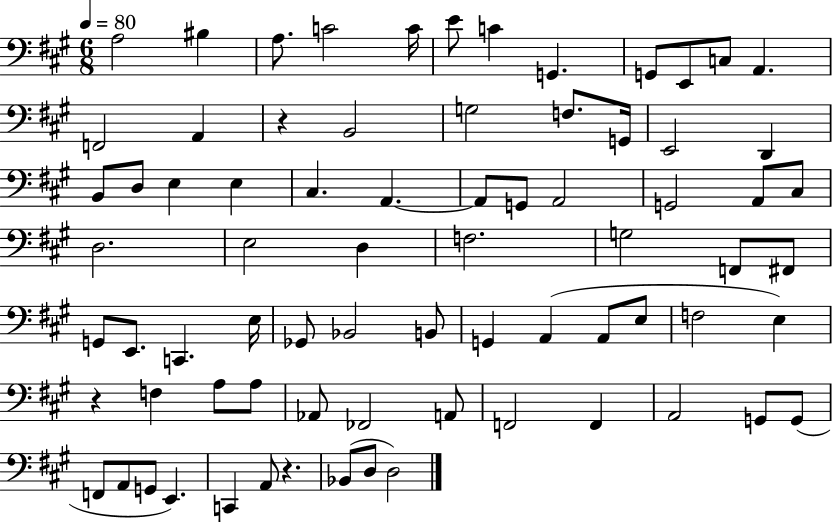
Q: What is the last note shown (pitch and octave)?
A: D3